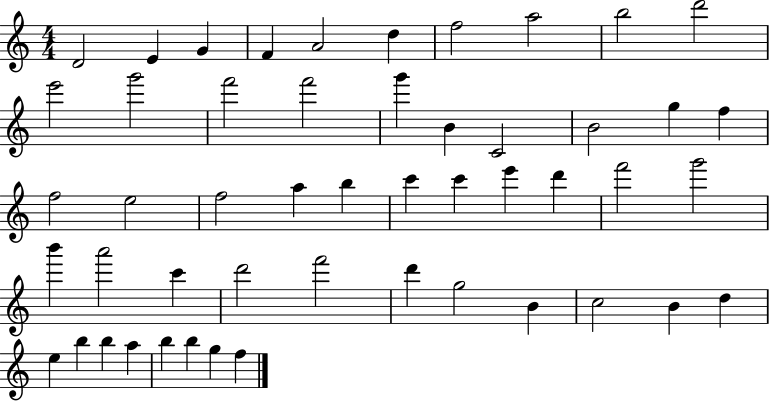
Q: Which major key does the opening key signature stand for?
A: C major